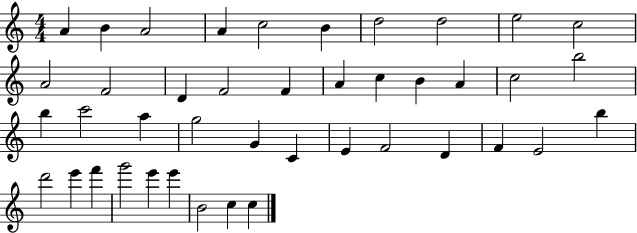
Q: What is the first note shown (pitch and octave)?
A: A4